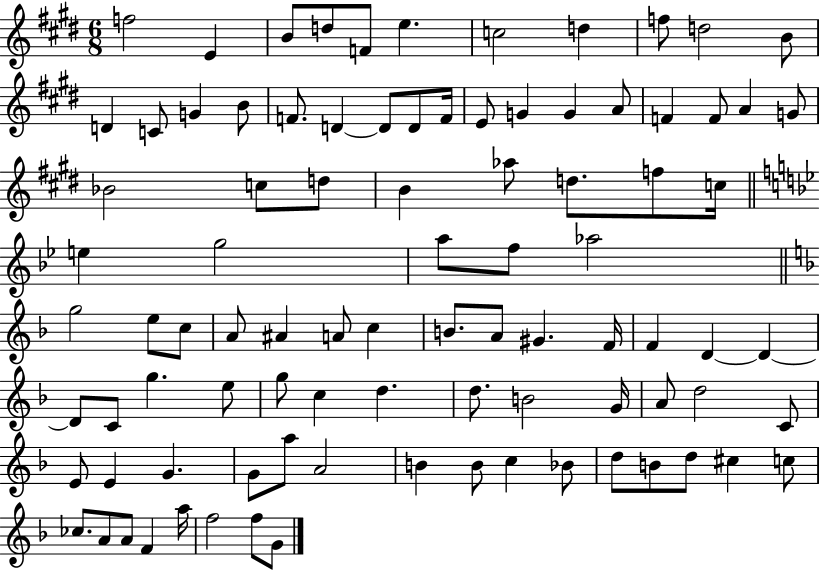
F5/h E4/q B4/e D5/e F4/e E5/q. C5/h D5/q F5/e D5/h B4/e D4/q C4/e G4/q B4/e F4/e. D4/q D4/e D4/e F4/s E4/e G4/q G4/q A4/e F4/q F4/e A4/q G4/e Bb4/h C5/e D5/e B4/q Ab5/e D5/e. F5/e C5/s E5/q G5/h A5/e F5/e Ab5/h G5/h E5/e C5/e A4/e A#4/q A4/e C5/q B4/e. A4/e G#4/q. F4/s F4/q D4/q D4/q D4/e C4/e G5/q. E5/e G5/e C5/q D5/q. D5/e. B4/h G4/s A4/e D5/h C4/e E4/e E4/q G4/q. G4/e A5/e A4/h B4/q B4/e C5/q Bb4/e D5/e B4/e D5/e C#5/q C5/e Cb5/e. A4/e A4/e F4/q A5/s F5/h F5/e G4/e